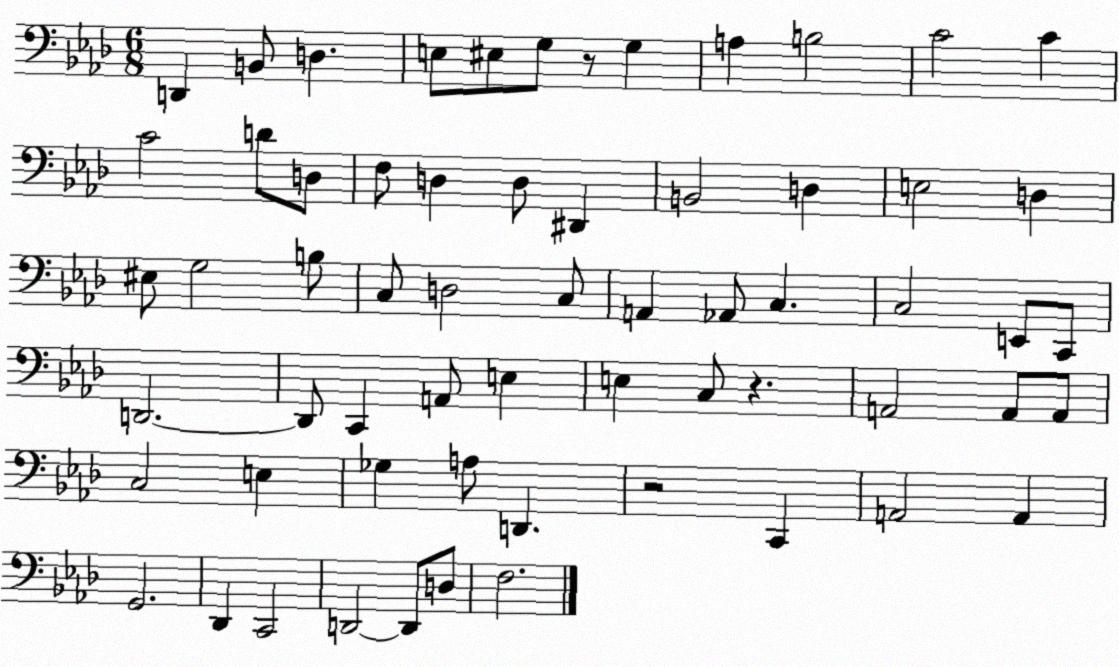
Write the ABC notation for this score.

X:1
T:
M:6/8
L:1/8
K:Ab clef=bass
=D,,2 =B,, =D,3 | =E, ^E, G, z G,2 | =A,2 =B,4 | C4 C2 |
C4 =D =D, | F, =D,2 =D, ^D,,2 | =B,,4 =D,2 | =E,4 =D,2 |
^E, G,4 =B, | C, =D,4 C, | =A,,2 _A,, C,3 | C,4 =E,, C,, |
=D,,6- | =D,, C,,2 =A,, =E,2 | =E,2 C, z3 | =A,,4 =A,, =A,, |
C,4 =E,2 | _G,2 =A, =D,,3 | z4 C,,2 | =A,,4 =A,,2 |
G,,6 | D,,2 C,,4 | =D,,4- =D,, =D, | F,6 |]